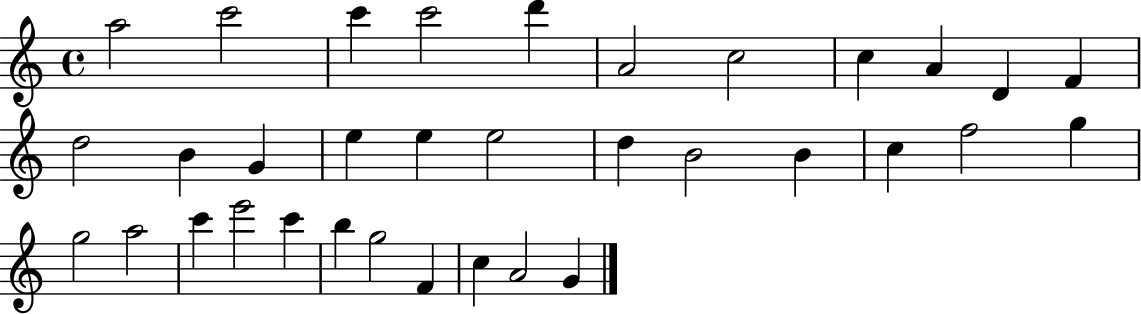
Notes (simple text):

A5/h C6/h C6/q C6/h D6/q A4/h C5/h C5/q A4/q D4/q F4/q D5/h B4/q G4/q E5/q E5/q E5/h D5/q B4/h B4/q C5/q F5/h G5/q G5/h A5/h C6/q E6/h C6/q B5/q G5/h F4/q C5/q A4/h G4/q